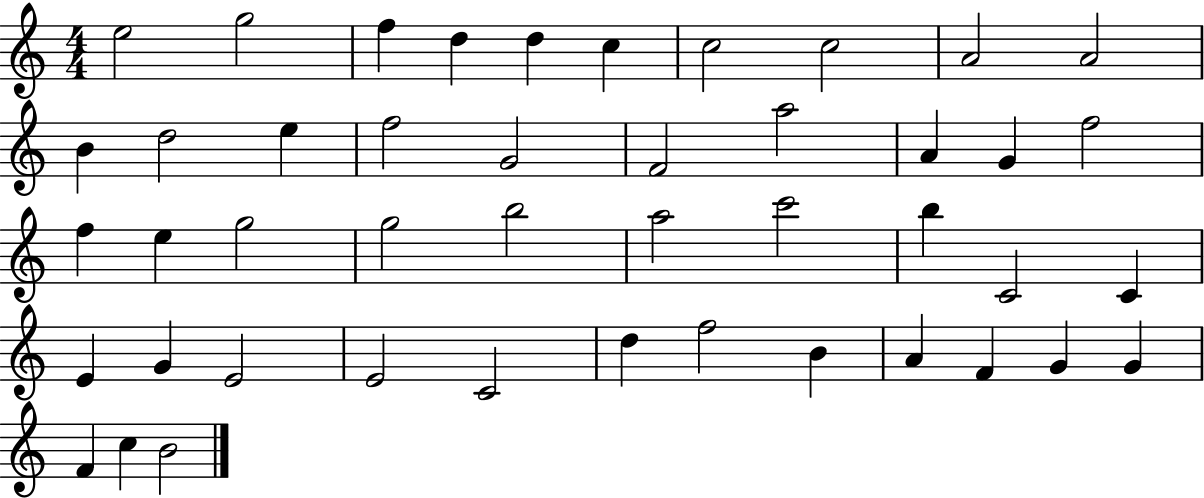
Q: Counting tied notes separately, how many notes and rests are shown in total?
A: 45